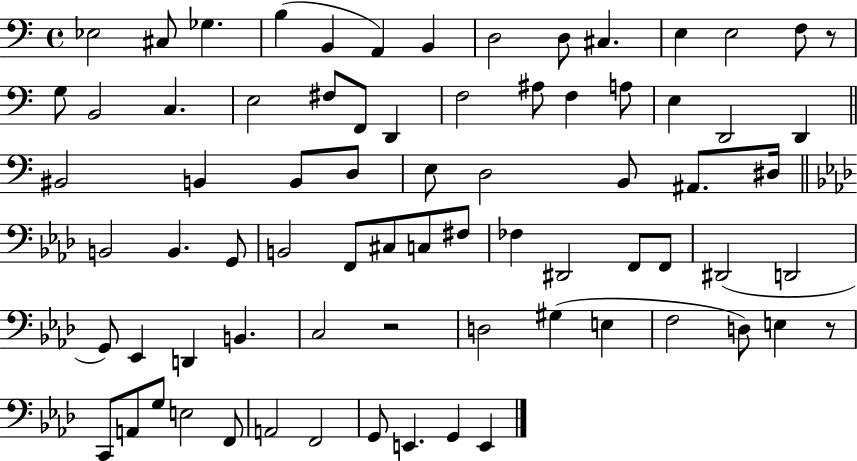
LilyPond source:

{
  \clef bass
  \time 4/4
  \defaultTimeSignature
  \key c \major
  ees2 cis8 ges4. | b4( b,4 a,4) b,4 | d2 d8 cis4. | e4 e2 f8 r8 | \break g8 b,2 c4. | e2 fis8 f,8 d,4 | f2 ais8 f4 a8 | e4 d,2 d,4 | \break \bar "||" \break \key c \major bis,2 b,4 b,8 d8 | e8 d2 b,8 ais,8. dis16 | \bar "||" \break \key aes \major b,2 b,4. g,8 | b,2 f,8 cis8 c8 fis8 | fes4 dis,2 f,8 f,8 | dis,2( d,2 | \break g,8) ees,4 d,4 b,4. | c2 r2 | d2 gis4( e4 | f2 d8) e4 r8 | \break c,8 a,8 g8 e2 f,8 | a,2 f,2 | g,8 e,4. g,4 e,4 | \bar "|."
}